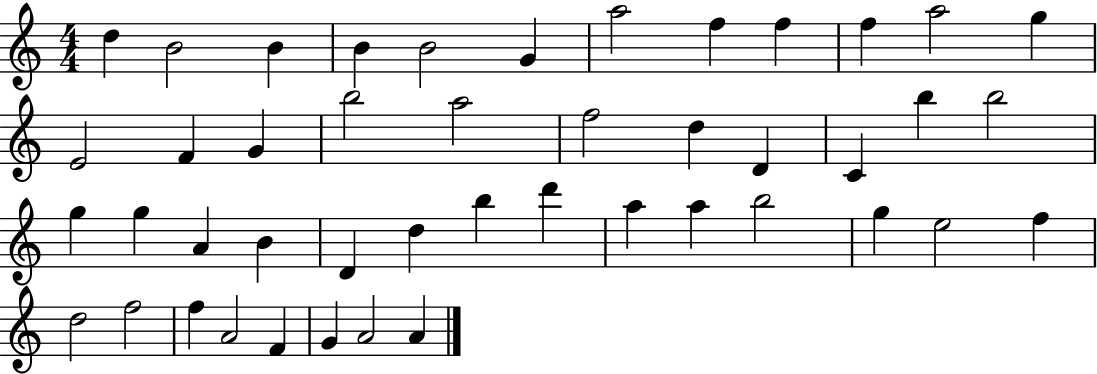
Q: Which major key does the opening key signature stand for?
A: C major